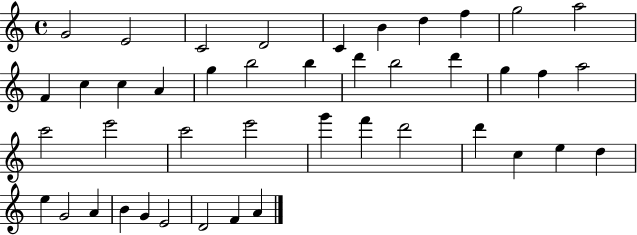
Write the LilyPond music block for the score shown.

{
  \clef treble
  \time 4/4
  \defaultTimeSignature
  \key c \major
  g'2 e'2 | c'2 d'2 | c'4 b'4 d''4 f''4 | g''2 a''2 | \break f'4 c''4 c''4 a'4 | g''4 b''2 b''4 | d'''4 b''2 d'''4 | g''4 f''4 a''2 | \break c'''2 e'''2 | c'''2 e'''2 | g'''4 f'''4 d'''2 | d'''4 c''4 e''4 d''4 | \break e''4 g'2 a'4 | b'4 g'4 e'2 | d'2 f'4 a'4 | \bar "|."
}